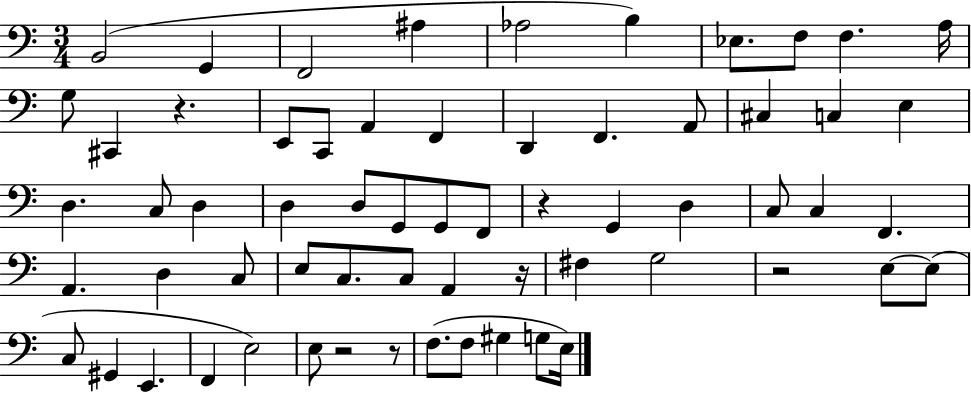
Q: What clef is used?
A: bass